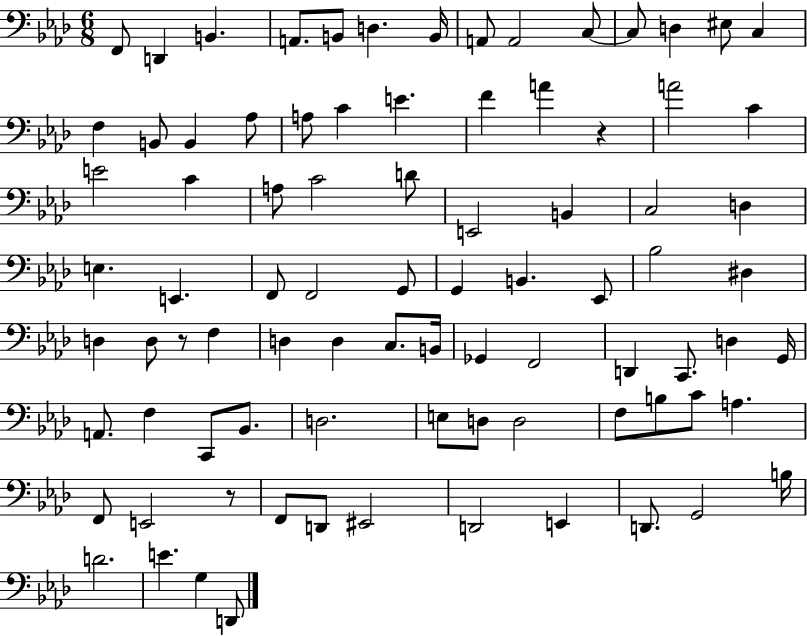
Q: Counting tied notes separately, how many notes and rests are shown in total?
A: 86